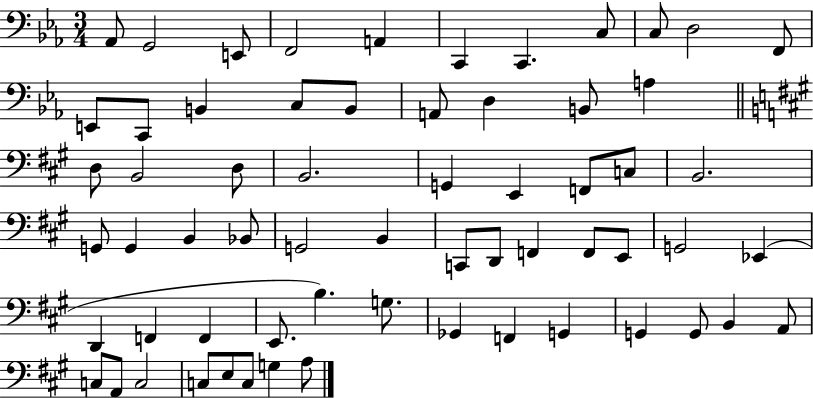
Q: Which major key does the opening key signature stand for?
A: Eb major